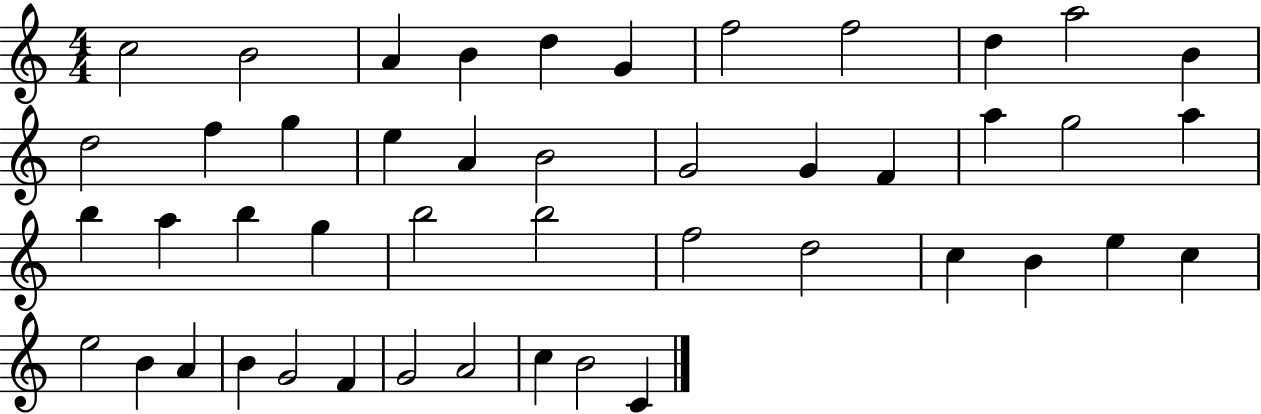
X:1
T:
M:4/4
L:1/8
K:C
c4 B4 | A2 B2 d2 G2 | f4 f4 | d2 a4 B2 |
d4 f2 g2 | e2 A2 B4 | G4 G2 F2 | a2 g4 a2 |
b2 a2 b2 g2 | b4 b4 | f4 d4 | c2 B2 e2 c2 |
e4 B2 A2 | B2 G4 F2 | G4 A4 | c2 B4 C2 |]